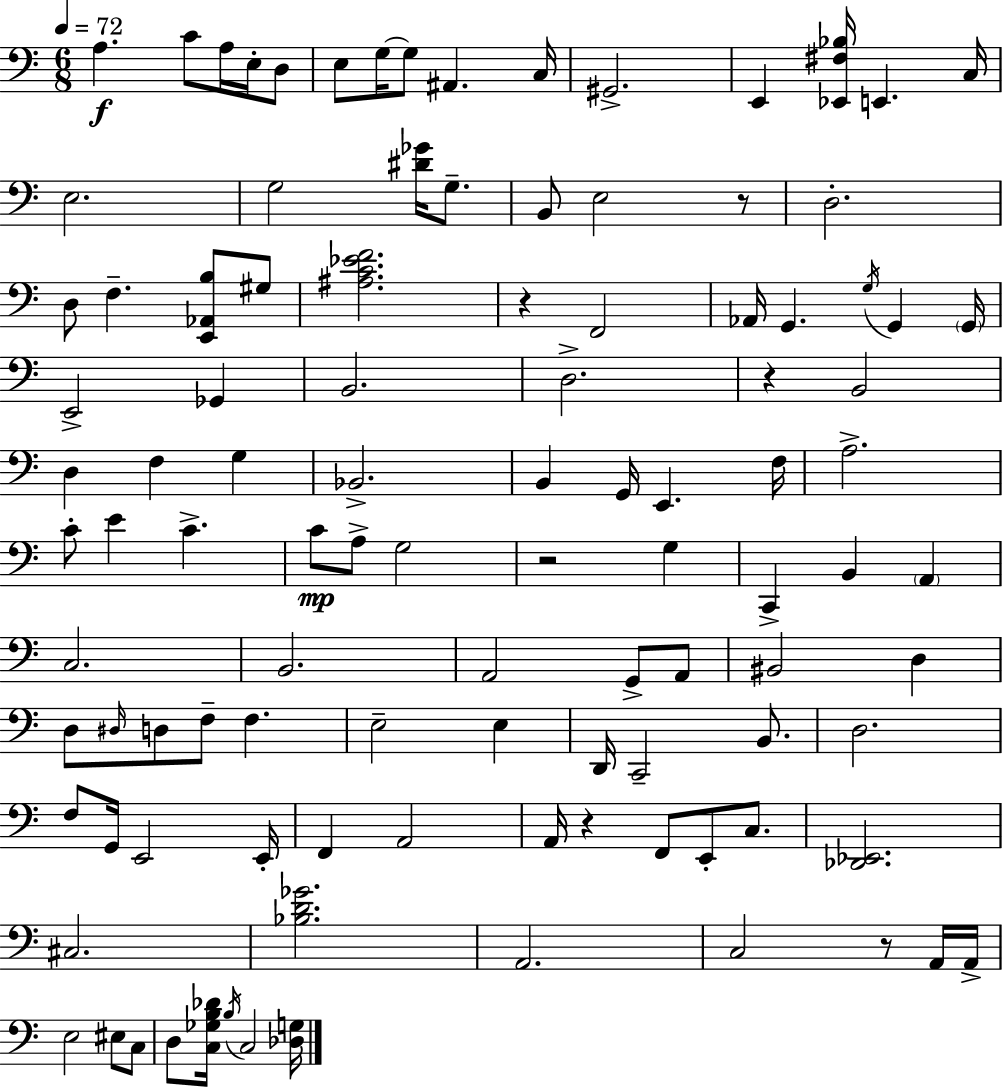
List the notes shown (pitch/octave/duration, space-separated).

A3/q. C4/e A3/s E3/s D3/e E3/e G3/s G3/e A#2/q. C3/s G#2/h. E2/q [Eb2,F#3,Bb3]/s E2/q. C3/s E3/h. G3/h [D#4,Gb4]/s G3/e. B2/e E3/h R/e D3/h. D3/e F3/q. [E2,Ab2,B3]/e G#3/e [A#3,C4,Eb4,F4]/h. R/q F2/h Ab2/s G2/q. {G3/s} G2/q G2/s E2/h Gb2/q B2/h. D3/h. R/q B2/h D3/q F3/q G3/q Bb2/h. B2/q G2/s E2/q. F3/s A3/h. C4/e E4/q C4/q. C4/e A3/e G3/h R/h G3/q C2/q B2/q A2/q C3/h. B2/h. A2/h G2/e A2/e B#2/h D3/q D3/e {D#3/s} D3/e F3/e F3/q. E3/h E3/q D2/s C2/h B2/e. D3/h. F3/e G2/s E2/h E2/s F2/q A2/h A2/s R/q F2/e E2/e C3/e. [Db2,Eb2]/h. C#3/h. [Bb3,D4,Gb4]/h. A2/h. C3/h R/e A2/s A2/s E3/h E#3/e C3/e D3/e [C3,Gb3,B3,Db4]/s {B3/s} C3/h [Db3,G3]/s